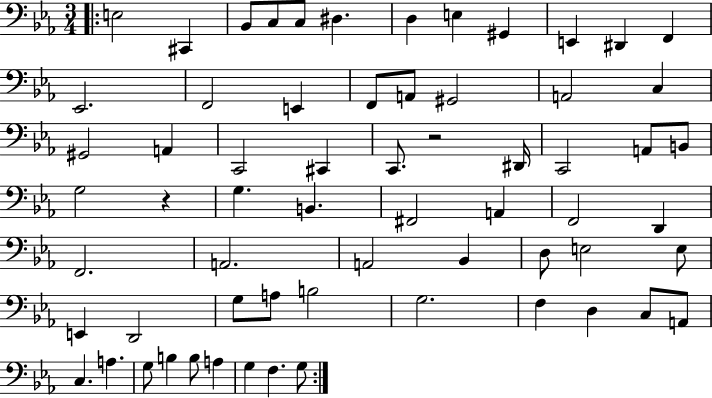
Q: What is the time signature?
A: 3/4